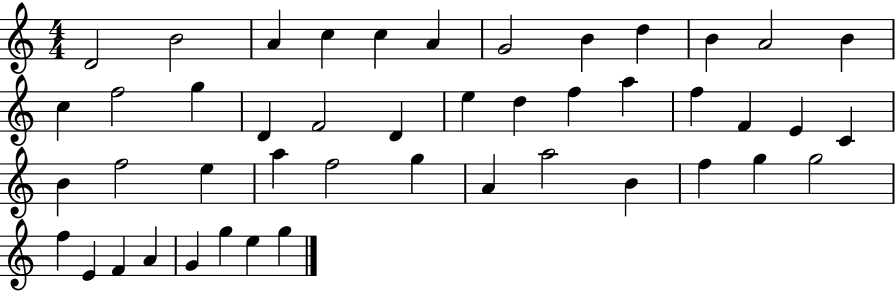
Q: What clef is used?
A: treble